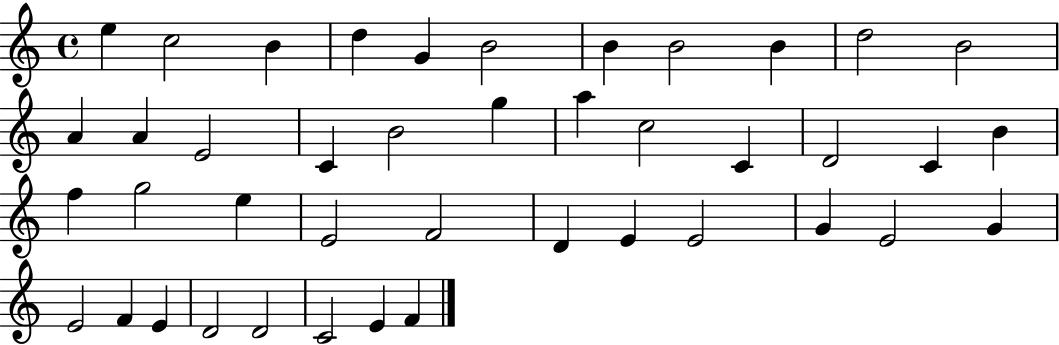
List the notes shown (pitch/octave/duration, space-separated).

E5/q C5/h B4/q D5/q G4/q B4/h B4/q B4/h B4/q D5/h B4/h A4/q A4/q E4/h C4/q B4/h G5/q A5/q C5/h C4/q D4/h C4/q B4/q F5/q G5/h E5/q E4/h F4/h D4/q E4/q E4/h G4/q E4/h G4/q E4/h F4/q E4/q D4/h D4/h C4/h E4/q F4/q